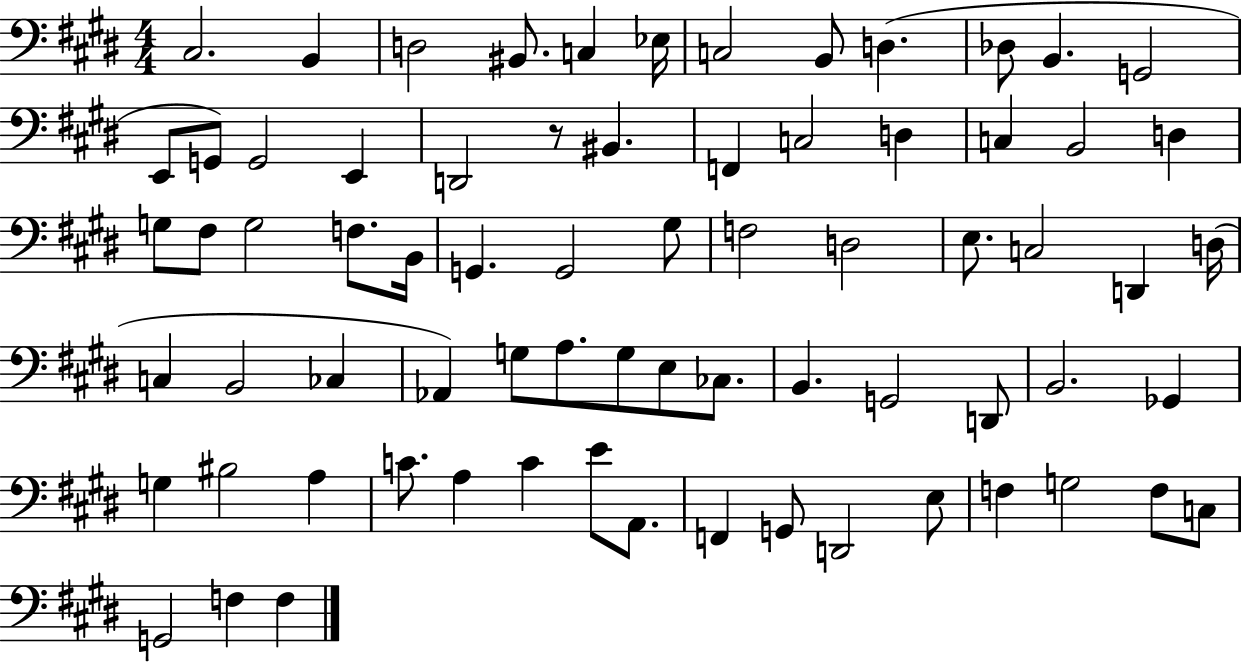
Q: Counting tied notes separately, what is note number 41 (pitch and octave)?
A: Cb3